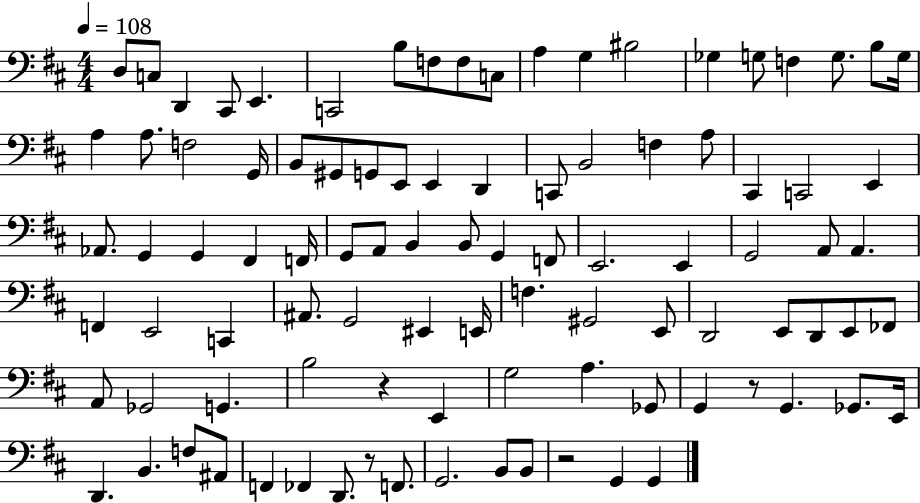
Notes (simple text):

D3/e C3/e D2/q C#2/e E2/q. C2/h B3/e F3/e F3/e C3/e A3/q G3/q B#3/h Gb3/q G3/e F3/q G3/e. B3/e G3/s A3/q A3/e. F3/h G2/s B2/e G#2/e G2/e E2/e E2/q D2/q C2/e B2/h F3/q A3/e C#2/q C2/h E2/q Ab2/e. G2/q G2/q F#2/q F2/s G2/e A2/e B2/q B2/e G2/q F2/e E2/h. E2/q G2/h A2/e A2/q. F2/q E2/h C2/q A#2/e. G2/h E#2/q E2/s F3/q. G#2/h E2/e D2/h E2/e D2/e E2/e Fb2/e A2/e Gb2/h G2/q. B3/h R/q E2/q G3/h A3/q. Gb2/e G2/q R/e G2/q. Gb2/e. E2/s D2/q. B2/q. F3/e A#2/e F2/q Fb2/q D2/e. R/e F2/e. G2/h. B2/e B2/e R/h G2/q G2/q